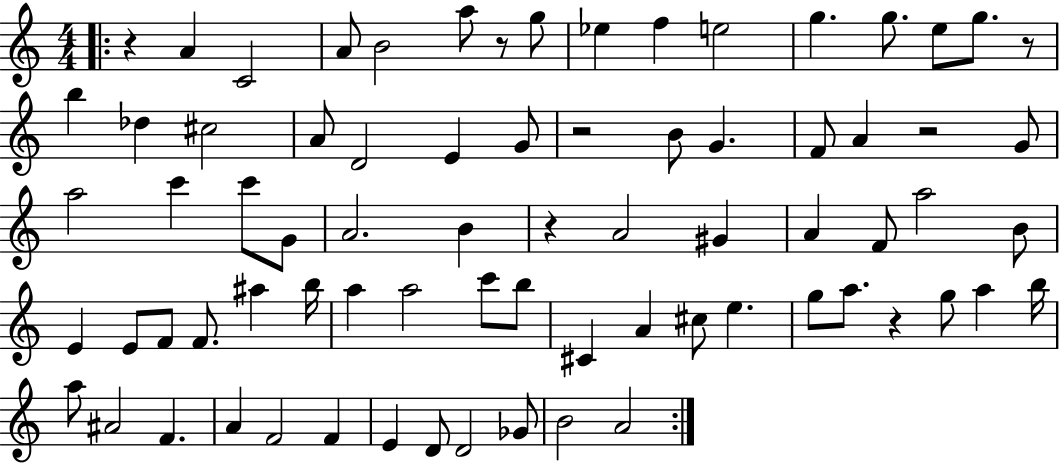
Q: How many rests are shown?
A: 7